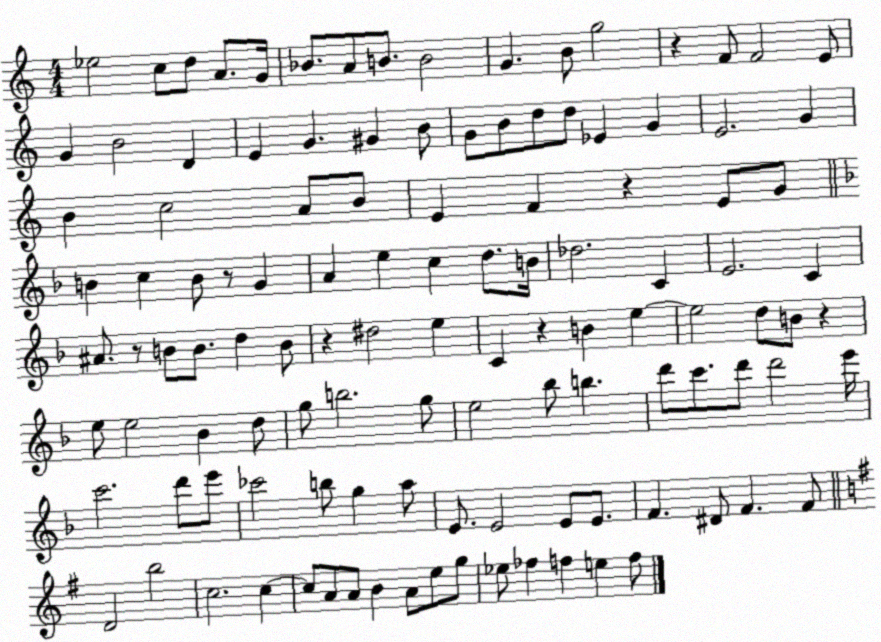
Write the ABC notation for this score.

X:1
T:
M:4/4
L:1/8
K:C
_e4 c d A3/2 G/2 | _B3/2 A =B3/2 =B4 | G3 B g4 | z2 F F4 E |
G2 B4 D2 | E2 G3 ^G2 B | G B d d _E2 G2 | E6 G2 |
B2 c4 A B | E2 F2 z2 E G ||
K:F
=B2 c2 =B z G2 | A2 e2 c2 d3/2 =B/2 | _d6 C2 | E6 C2 |
^A3/2 z =B =B3/2 d2 =B | z2 ^d4 e2 | C2 z2 =B2 e2- | e4 d =B z2 |
e e4 B2 d | g =b6 g | e4 b =b3 | d' c'3/2 d' d'4 e'/2 |
c'6 d' e' | _c'4 =b g2 a | E3/2 E4 E E3/2 | F3 ^D F3 F ||
K:G
D4 b4 | c6 c2- | c A A B2 A e g | _e _f2 =f2 =e2 =f |]